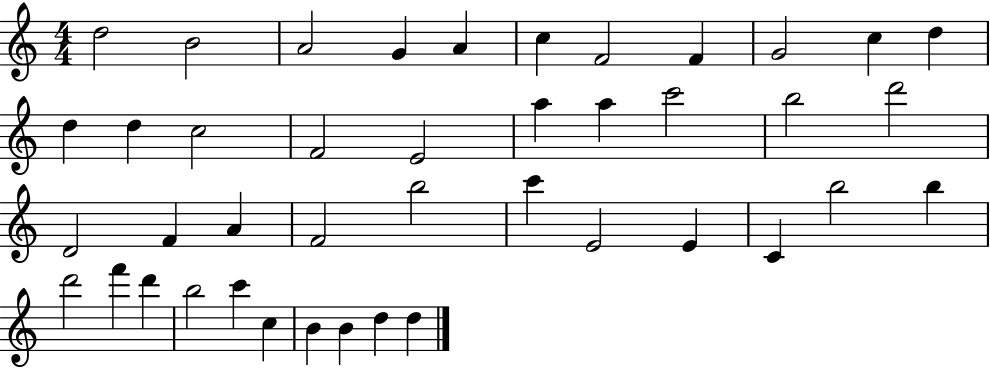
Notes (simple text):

D5/h B4/h A4/h G4/q A4/q C5/q F4/h F4/q G4/h C5/q D5/q D5/q D5/q C5/h F4/h E4/h A5/q A5/q C6/h B5/h D6/h D4/h F4/q A4/q F4/h B5/h C6/q E4/h E4/q C4/q B5/h B5/q D6/h F6/q D6/q B5/h C6/q C5/q B4/q B4/q D5/q D5/q